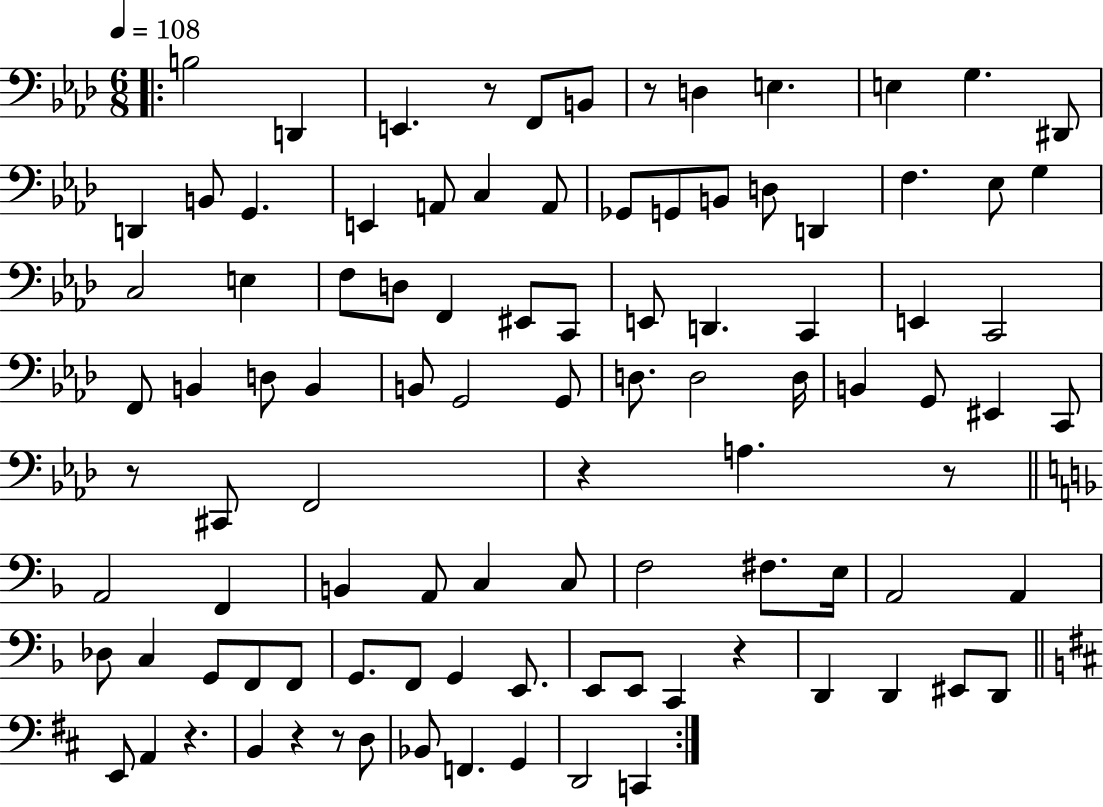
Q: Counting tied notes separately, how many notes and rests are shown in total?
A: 99